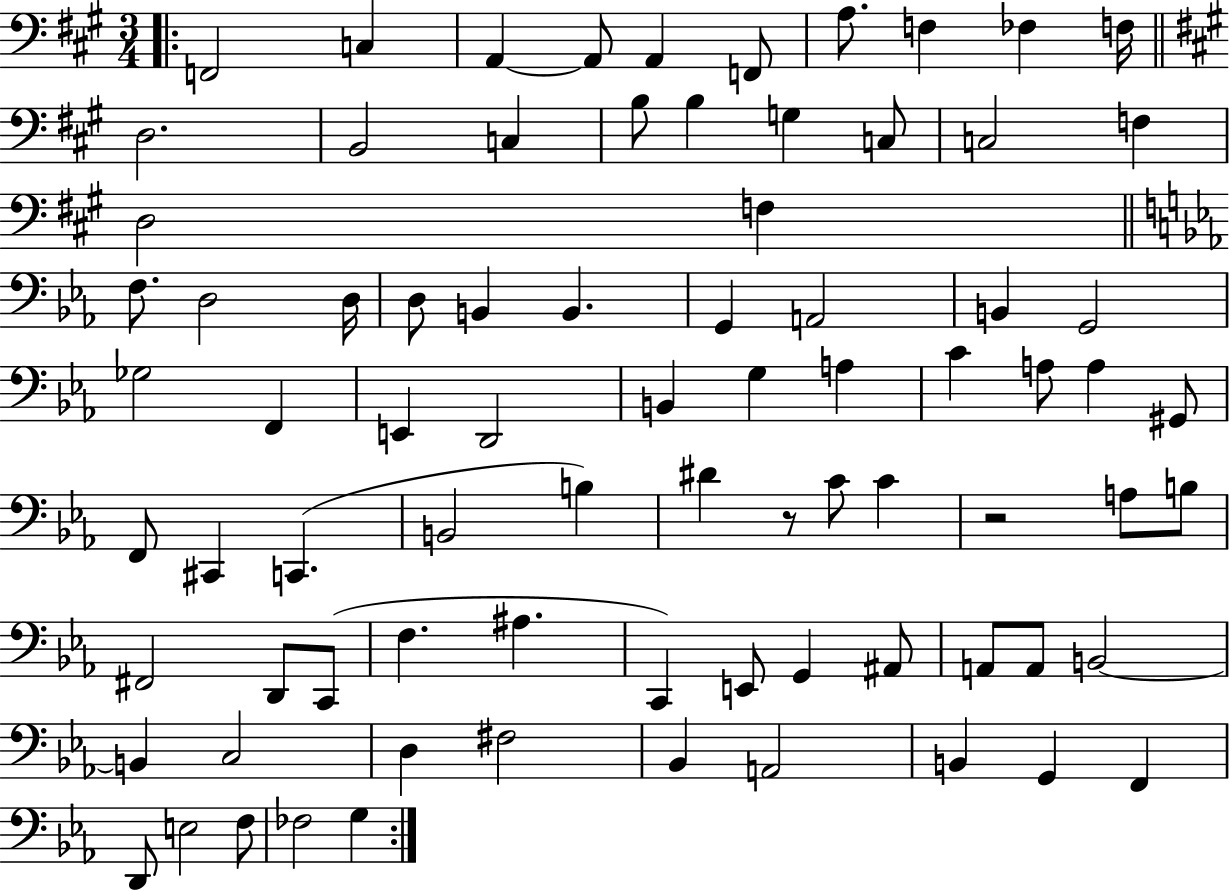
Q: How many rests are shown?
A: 2